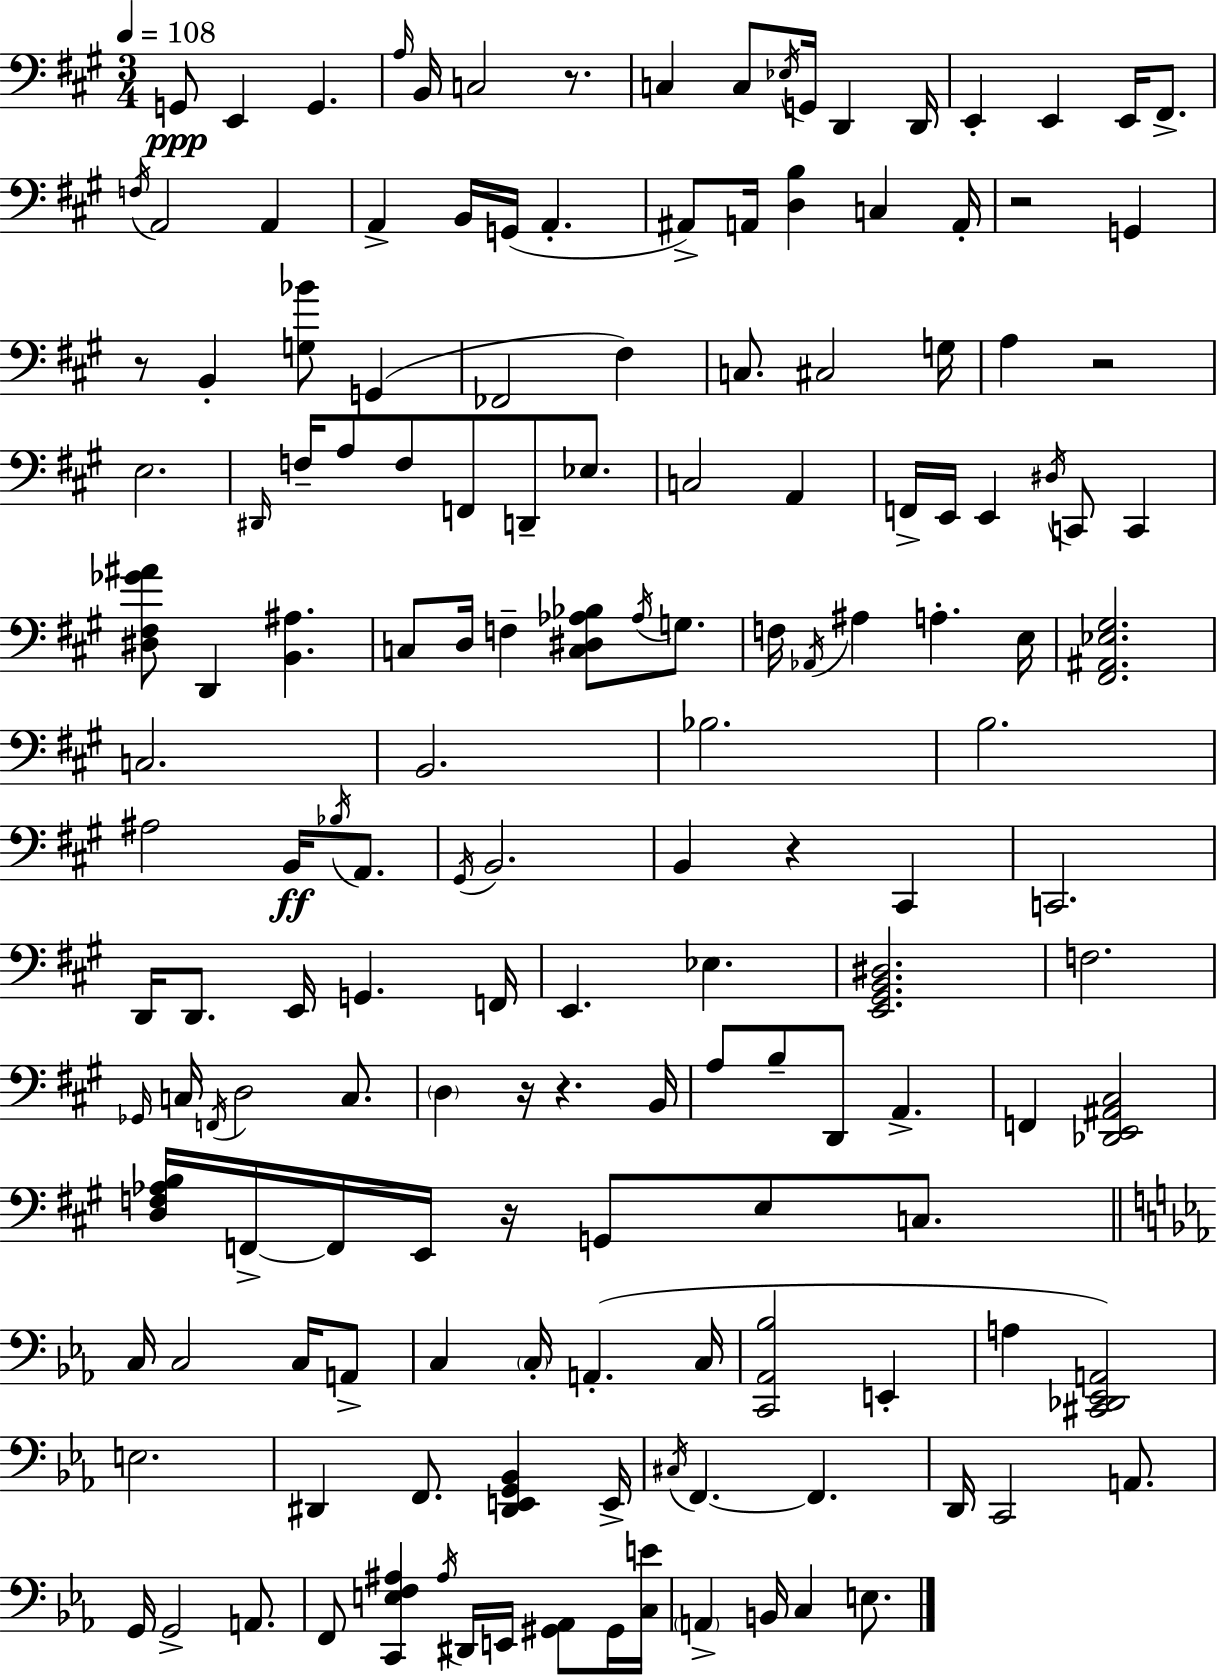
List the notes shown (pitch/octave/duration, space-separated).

G2/e E2/q G2/q. {A3/s} B2/s C3/h R/e. C3/q C3/e {Eb3/s} G2/s D2/q D2/s E2/q E2/q E2/s F#2/e. {F3/s} A2/h A2/q A2/q B2/s G2/s A2/q. A#2/e A2/s [D3,B3]/q C3/q A2/s R/h G2/q R/e B2/q [G3,Bb4]/e G2/q Fb2/h F#3/q C3/e. C#3/h G3/s A3/q R/h E3/h. {D#2/s} F3/s A3/e F3/e F2/e D2/e Eb3/e. C3/h A2/q F2/s E2/s E2/q {D#3/s} C2/e C2/q [D#3,F#3,Gb4,A#4]/e D2/q [B2,A#3]/q. C3/e D3/s F3/q [C3,D#3,Ab3,Bb3]/e {Ab3/s} G3/e. F3/s {Ab2/s} A#3/q A3/q. E3/s [F#2,A#2,Eb3,G#3]/h. C3/h. B2/h. Bb3/h. B3/h. A#3/h B2/s {Bb3/s} A2/e. {G#2/s} B2/h. B2/q R/q C#2/q C2/h. D2/s D2/e. E2/s G2/q. F2/s E2/q. Eb3/q. [E2,G#2,B2,D#3]/h. F3/h. {Gb2/s} C3/s {F2/s} D3/h C3/e. D3/q R/s R/q. B2/s A3/e B3/e D2/e A2/q. F2/q [Db2,E2,A#2,C#3]/h [D3,F3,Ab3,B3]/s F2/s F2/s E2/s R/s G2/e E3/e C3/e. C3/s C3/h C3/s A2/e C3/q C3/s A2/q. C3/s [C2,Ab2,Bb3]/h E2/q A3/q [C#2,Db2,Eb2,A2]/h E3/h. D#2/q F2/e. [D#2,E2,G2,Bb2]/q E2/s {C#3/s} F2/q. F2/q. D2/s C2/h A2/e. G2/s G2/h A2/e. F2/e [C2,E3,F3,A#3]/q {A#3/s} D#2/s E2/s [G#2,Ab2]/e G#2/s [C3,E4]/s A2/q B2/s C3/q E3/e.